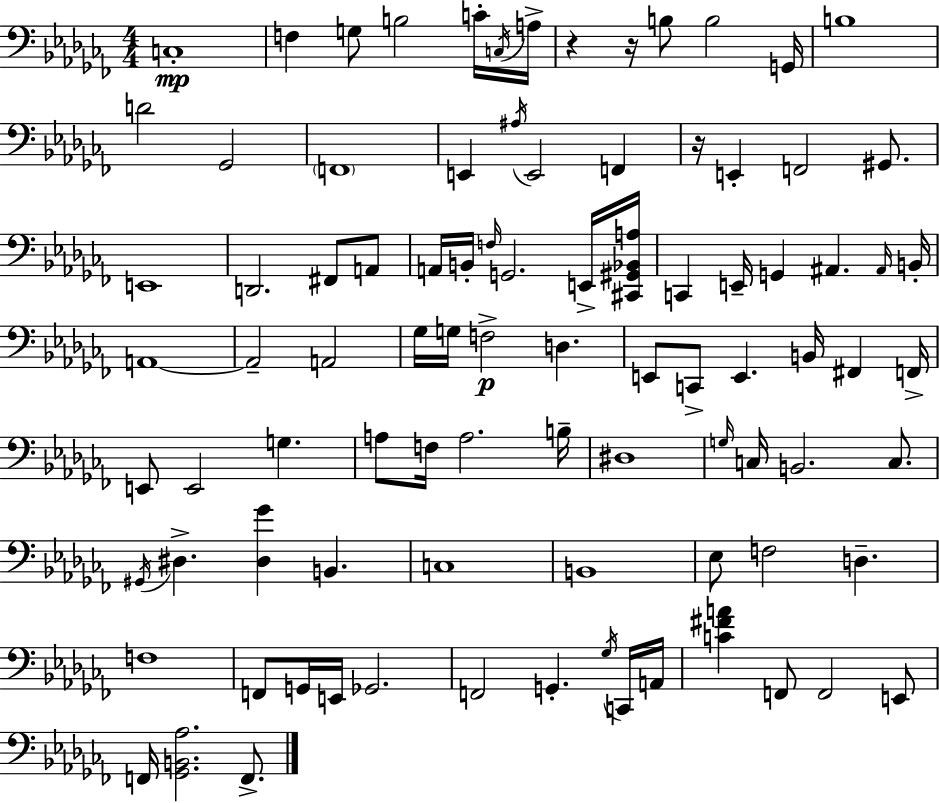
{
  \clef bass
  \numericTimeSignature
  \time 4/4
  \key aes \minor
  c1-.\mp | f4 g8 b2 c'16-. \acciaccatura { c16 } a16-> | r4 r16 b8 b2 g,16 | b1 | \break d'2 ges,2 | \parenthesize f,1 | e,4 \acciaccatura { ais16 } e,2 f,4 | r16 e,4-. f,2 gis,8. | \break e,1 | d,2. fis,8 a,8 | a,16 b,16-. \grace { f16 } g,2. e,16-> <cis, gis, bes, a>16 | c,4 e,16-- g,4 ais,4. \grace { ais,16 } b,16-. | \break a,1~ | a,2-- a,2 | ges16 g16 f2->\p d4. | e,8 c,8-> e,4. b,16 fis,4 f,16-> | \break e,8 e,2 g4. | a8 f16 a2. b16-- | dis1 | \grace { g16 } c16 b,2. c8. | \break \acciaccatura { gis,16 } dis4.-> <dis ges'>4 b,4. | c1 | b,1 | ees8 f2 d4.-- | \break f1 | f,8 g,16 e,16 ges,2. | f,2 g,4.-. \acciaccatura { ges16 } c,16 a,16 | <c' fis' a'>4 f,8 f,2 e,8 | \break f,16 <ges, b, aes>2. f,8.-> | \bar "|."
}